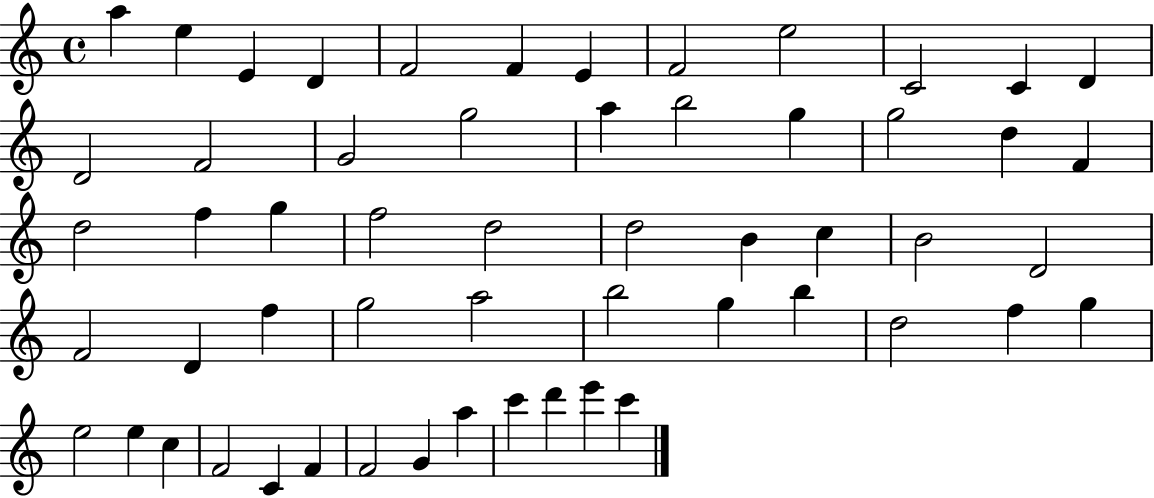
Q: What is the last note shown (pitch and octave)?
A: C6